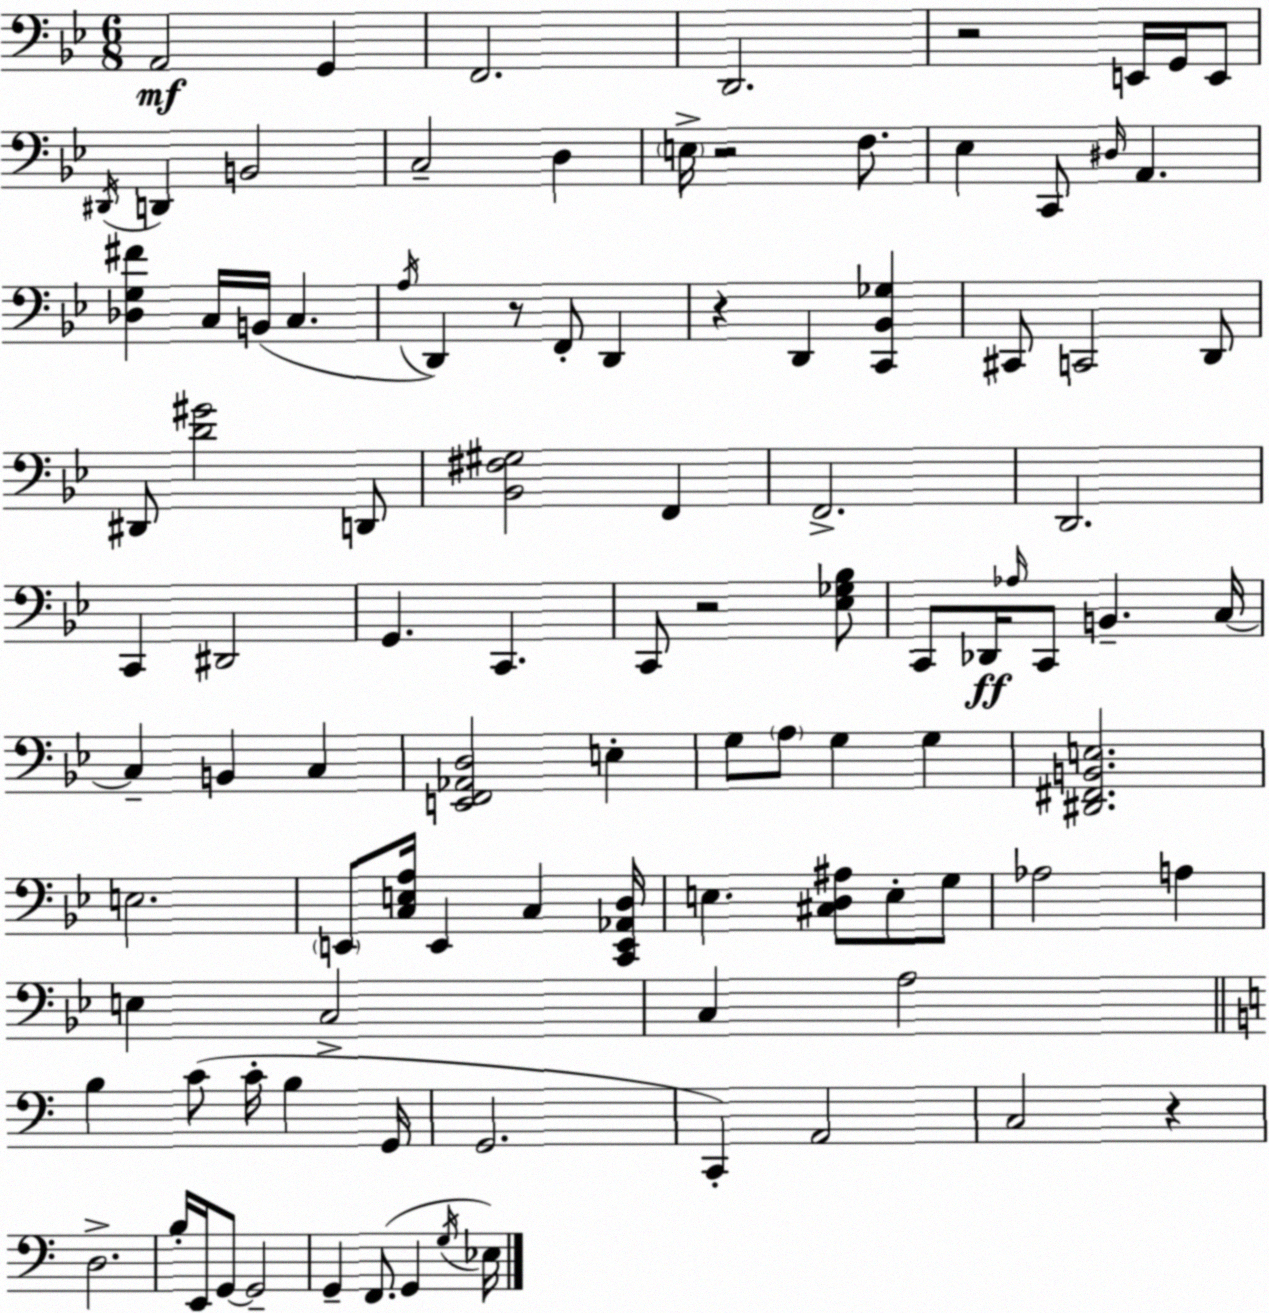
X:1
T:
M:6/8
L:1/8
K:Gm clef=bass
!mf!A,,4 G,,2 | F,,6 | D,,6 | z4 =E,,/2 G,,/2 =E,, |
{/^D,,/2} =D,,2 =B,,4 | !tenuto!C,4 D,2 | !accent!=E,/2 z4 F,3/2 | E,2 C,, {^D,/2} A,,3 |
[_D,G,^F]2 C,/2 (=B,,/2 C,3 | {/A,/2} D,,2) z .F,, D,,2 | z2 D,,2 [C,,B,,_G,]2 | ^C,, =C,,4 D,, |
^D,, [=D^G]4 =D,, | [B,,^F,^G,]4 =F,,2 | !accent!F,,6 | D,,6 |
C,,2 ^D,,4 | G,,3 C,,3 | C,, z4 [E,_G,B,] | C,, !ff!_D,,/2 {_A,/2} C,, !tenuto!=B,,3 C,/2- |
!tenuto!C,2 =B,,2 C,2 | [=E,,F,,_A,,D,]4 .=E,2 | G, A, G,2 G,2 | [^D,,^F,,=B,,=E,]6 |
=E,6 | =E,, [C,=E,A,]/2 =E,,2 C,2 [C,,=E,,_A,,D,]/2 | =E,3 [^C,D,^A,] .=E, G, | _A,4 =A,2 |
=E,2 !accent!C,4 | C,2 A,4 ||
K:C clef=bass
B,2 (C .C/2 B,2 G,,/2 | G,,6 | .C,,2) A,,4 | C,4 z2 |
!accent!D,6 | .B,/2 E,,/2 G,,- !tenuto!G,,4 | !tenuto!G,,2 (F,,3/2 G,,2 {/G,/2} _E,/2) |]